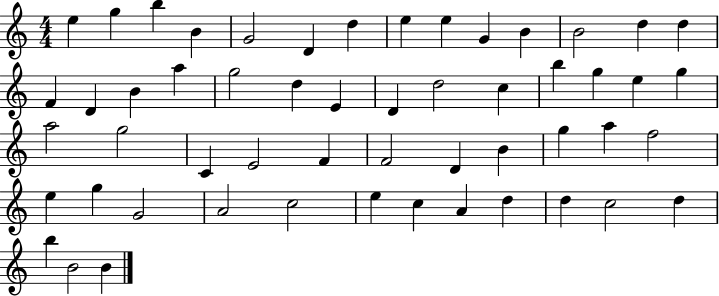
{
  \clef treble
  \numericTimeSignature
  \time 4/4
  \key c \major
  e''4 g''4 b''4 b'4 | g'2 d'4 d''4 | e''4 e''4 g'4 b'4 | b'2 d''4 d''4 | \break f'4 d'4 b'4 a''4 | g''2 d''4 e'4 | d'4 d''2 c''4 | b''4 g''4 e''4 g''4 | \break a''2 g''2 | c'4 e'2 f'4 | f'2 d'4 b'4 | g''4 a''4 f''2 | \break e''4 g''4 g'2 | a'2 c''2 | e''4 c''4 a'4 d''4 | d''4 c''2 d''4 | \break b''4 b'2 b'4 | \bar "|."
}